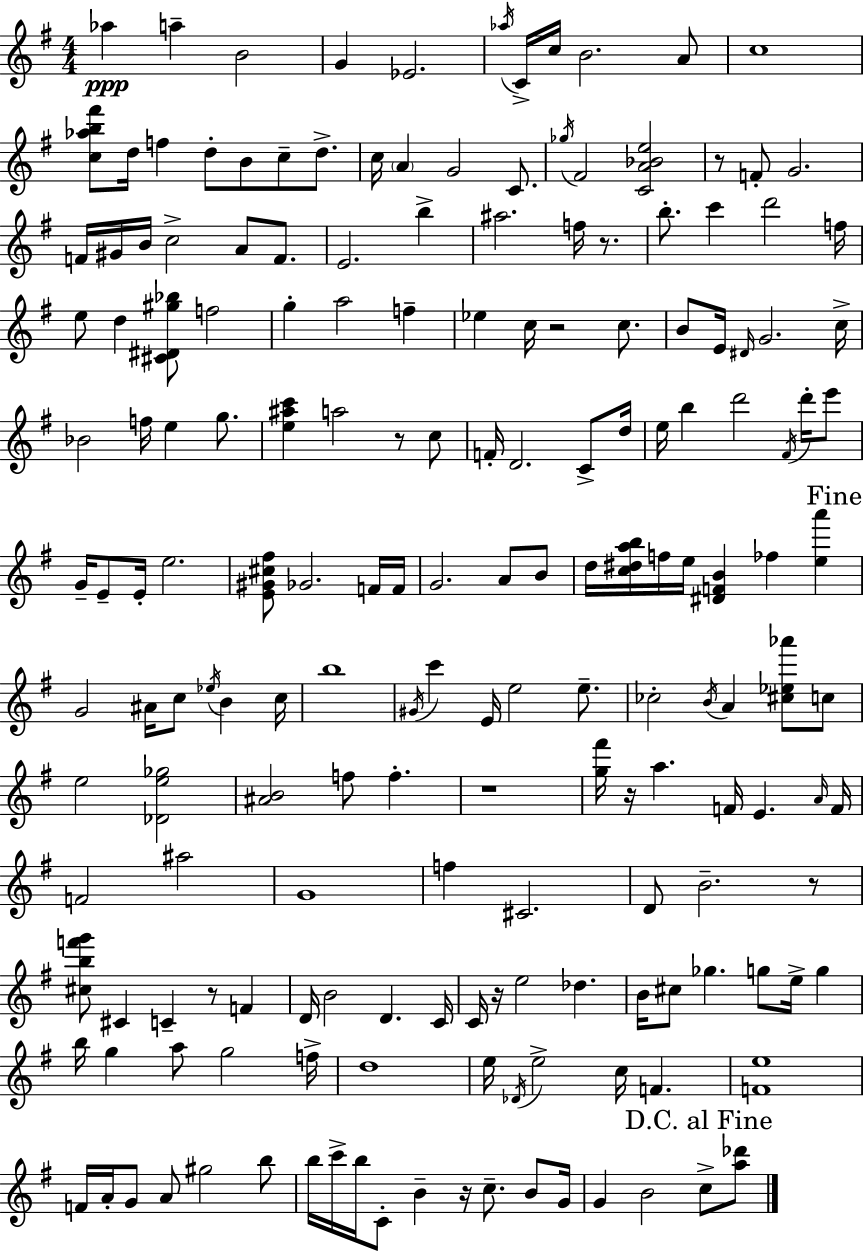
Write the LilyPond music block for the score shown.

{
  \clef treble
  \numericTimeSignature
  \time 4/4
  \key g \major
  aes''4\ppp a''4-- b'2 | g'4 ees'2. | \acciaccatura { aes''16 } c'16-> c''16 b'2. a'8 | c''1 | \break <c'' aes'' b'' fis'''>8 d''16 f''4 d''8-. b'8 c''8-- d''8.-> | c''16 \parenthesize a'4 g'2 c'8. | \acciaccatura { ges''16 } fis'2 <c' a' bes' e''>2 | r8 f'8-. g'2. | \break f'16 gis'16 b'16 c''2-> a'8 f'8. | e'2. b''4-> | ais''2. f''16 r8. | b''8.-. c'''4 d'''2 f''16 | \break e''8 d''4 <cis' dis' gis'' bes''>8 f''2 | g''4-. a''2 f''4-- | ees''4 c''16 r2 c''8. | b'8 e'16 \grace { dis'16 } g'2. c''16-> | \break bes'2 f''16 e''4 g''8. | <e'' ais'' c'''>4 a''2 r8 c''8 | f'16-. d'2. c'8-> d''16 | e''16 b''4 d'''2 \acciaccatura { fis'16 } d'''16-. e'''8 | \break g'16-- e'8-- e'16-. e''2. | <e' gis' cis'' fis''>8 ges'2. f'16 f'16 | g'2. a'8 b'8 | d''16 <c'' dis'' a'' b''>16 f''16 e''16 <dis' f' b'>4 fes''4 <e'' a'''>4 | \break \once \override Score.RehearsalMark.break-visibility = #begin-of-line-invisible \once \override Score.RehearsalMark.self-alignment-X = #RIGHT \mark "Fine" g'2 ais'16 c''8 \acciaccatura { ees''16 } b'4 c''16 | b''1 | \acciaccatura { gis'16 } c'''4 e'16 e''2 e''8.-- | ces''2-. \acciaccatura { b'16 } a'4 <cis'' ees'' aes'''>8 c''8 | \break e''2 <des' e'' ges''>2 | <ais' b'>2 f''8 f''4.-. | r1 | <g'' fis'''>16 r16 a''4. f'16 e'4. \grace { a'16 } f'16 | \break f'2 ais''2 | g'1 | f''4 cis'2. | d'8 b'2.-- r8 | \break <cis'' b'' f''' g'''>8 cis'4 c'4-- r8 f'4 | d'16 b'2 d'4. c'16 | c'16 r16 e''2 des''4. | b'16 cis''8 ges''4. g''8 e''16-> g''4 | \break b''16 g''4 a''8 g''2 f''16-> | d''1 | e''16 \acciaccatura { des'16 } e''2-> c''16 f'4. | <f' e''>1 | \break f'16 a'16-. g'8 a'8 gis''2 b''8 | b''16 c'''16-> b''16 c'8-. b'4-- r16 c''8.-- b'8 g'16 | g'4 b'2 c''8-> <a'' des'''>8 | \once \override Score.RehearsalMark.break-visibility = #begin-of-line-invisible \once \override Score.RehearsalMark.self-alignment-X = #RIGHT \mark "D.C. al Fine" \bar "|."
}